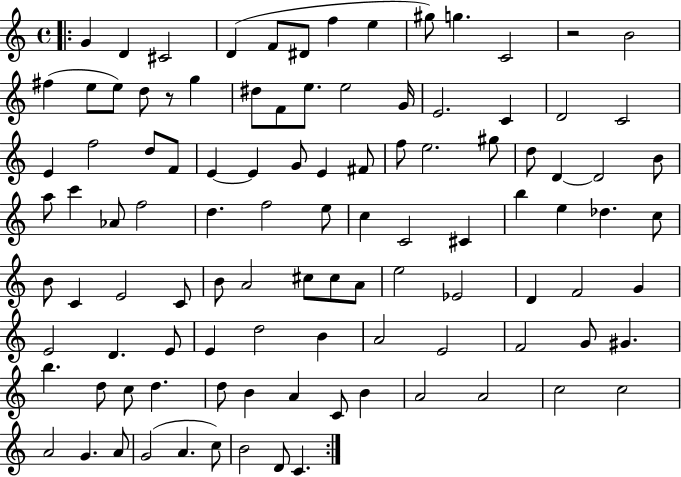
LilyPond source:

{
  \clef treble
  \time 4/4
  \defaultTimeSignature
  \key c \major
  \repeat volta 2 { \bar ".|:" g'4 d'4 cis'2 | d'4( f'8 dis'8 f''4 e''4 | gis''8) g''4. c'2 | r2 b'2 | \break fis''4( e''8 e''8) d''8 r8 g''4 | dis''8 f'8 e''8. e''2 g'16 | e'2. c'4 | d'2 c'2 | \break e'4 f''2 d''8 f'8 | e'4~ e'4 g'8 e'4 fis'8 | f''8 e''2. gis''8 | d''8 d'4~ d'2 b'8 | \break a''8 c'''4 aes'8 f''2 | d''4. f''2 e''8 | c''4 c'2 cis'4 | b''4 e''4 des''4. c''8 | \break b'8 c'4 e'2 c'8 | b'8 a'2 cis''8 cis''8 a'8 | e''2 ees'2 | d'4 f'2 g'4 | \break e'2 d'4. e'8 | e'4 d''2 b'4 | a'2 e'2 | f'2 g'8 gis'4. | \break b''4. d''8 c''8 d''4. | d''8 b'4 a'4 c'8 b'4 | a'2 a'2 | c''2 c''2 | \break a'2 g'4. a'8 | g'2( a'4. c''8) | b'2 d'8 c'4. | }
}